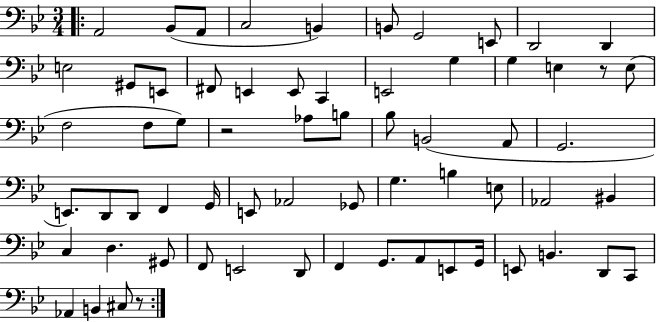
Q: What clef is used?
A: bass